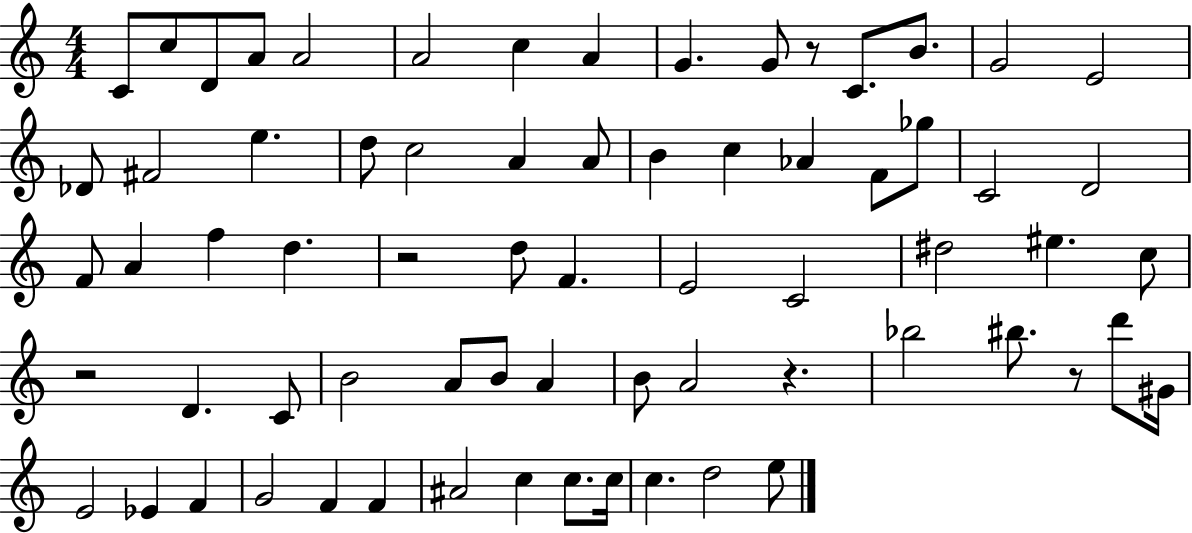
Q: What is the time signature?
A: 4/4